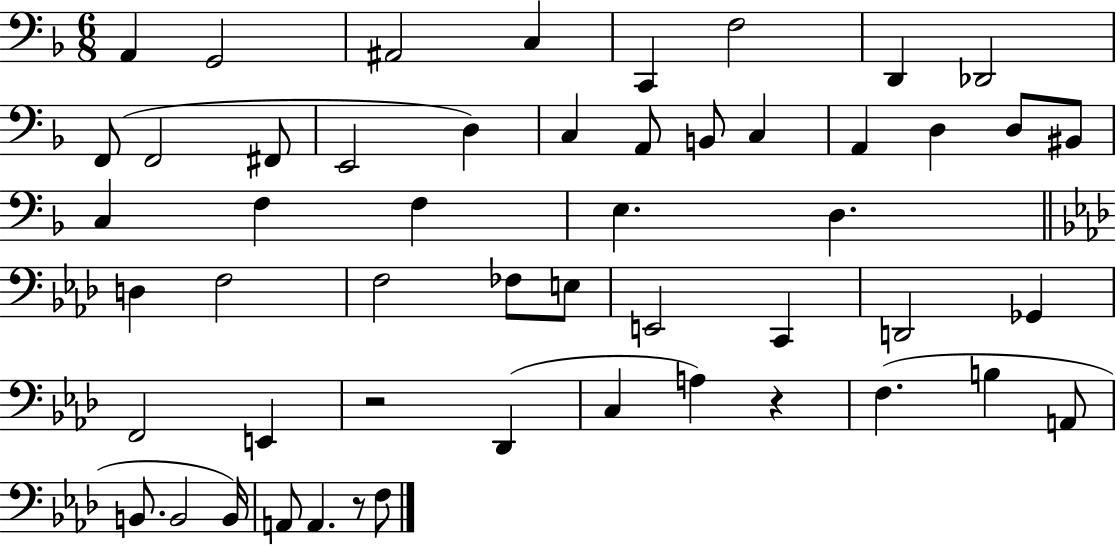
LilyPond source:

{
  \clef bass
  \numericTimeSignature
  \time 6/8
  \key f \major
  a,4 g,2 | ais,2 c4 | c,4 f2 | d,4 des,2 | \break f,8( f,2 fis,8 | e,2 d4) | c4 a,8 b,8 c4 | a,4 d4 d8 bis,8 | \break c4 f4 f4 | e4. d4. | \bar "||" \break \key aes \major d4 f2 | f2 fes8 e8 | e,2 c,4 | d,2 ges,4 | \break f,2 e,4 | r2 des,4( | c4 a4) r4 | f4.( b4 a,8 | \break b,8. b,2 b,16) | a,8 a,4. r8 f8 | \bar "|."
}